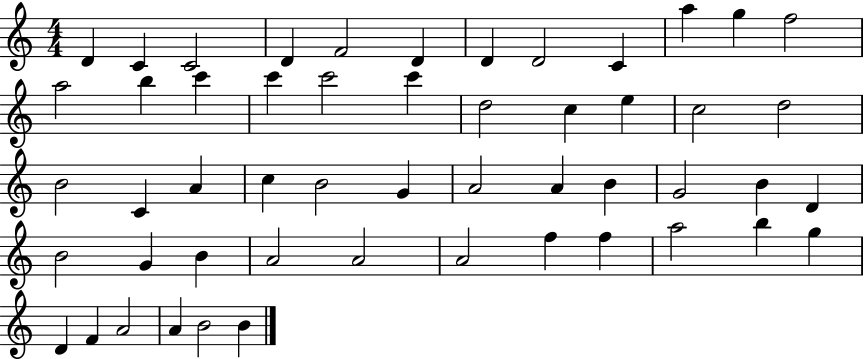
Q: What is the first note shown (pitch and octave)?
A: D4